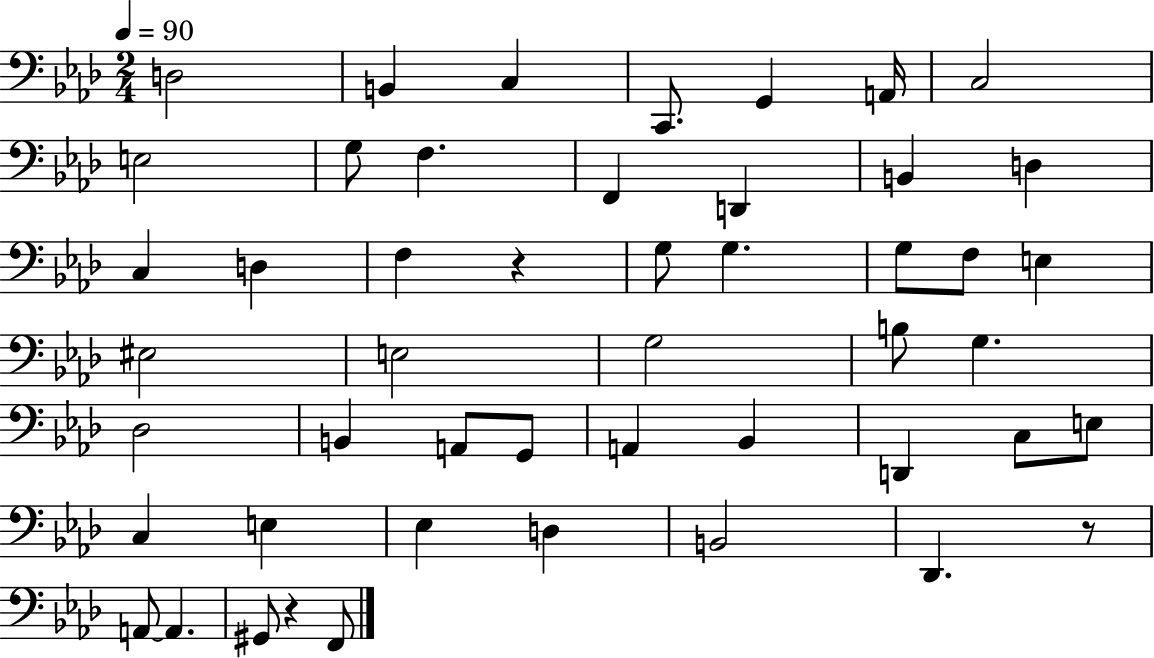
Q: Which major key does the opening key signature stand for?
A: Ab major